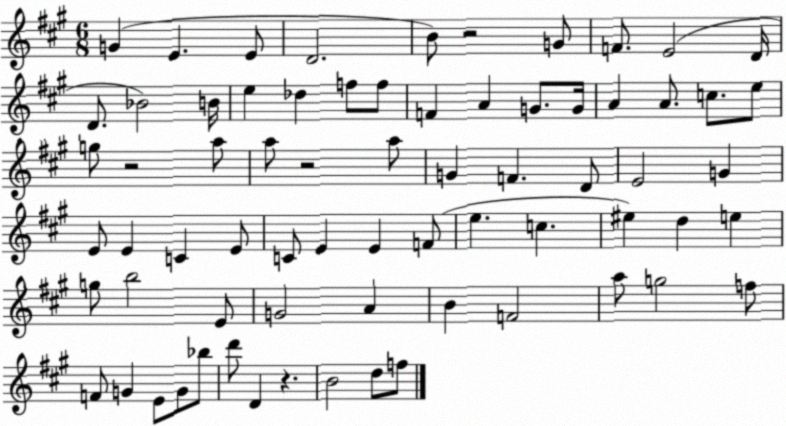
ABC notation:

X:1
T:
M:6/8
L:1/8
K:A
(=G2 E3 E | D6 | B) z4 =G | =F3/2 (E4 D/2 |
D3/2 _B4) =B/2 | e2 _d2 =f =f | =F2 A2 =G3/2 =G/2 | A2 A3/2 =c3/2 e |
=g z4 a | a z4 a | =G2 =F3 D | E4 =G2 |
E E2 =C2 E | =C E2 E2 (=F | e3 =c3 | ^e2) d2 =e2 |
=g b4 E | =G4 A2 | B2 =F4 | a =g4 =f |
=F =G2 E =G _b | d' D2 z3 | B4 d =f |]